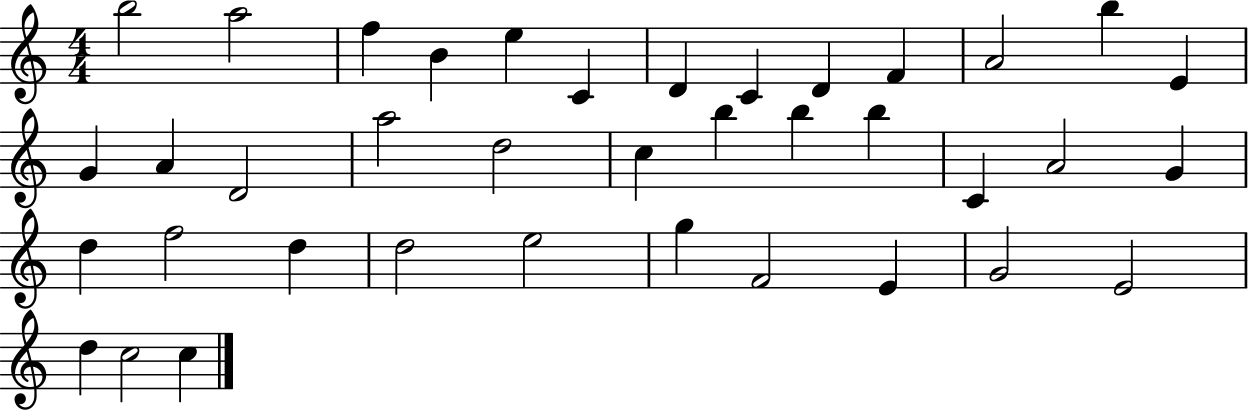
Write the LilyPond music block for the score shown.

{
  \clef treble
  \numericTimeSignature
  \time 4/4
  \key c \major
  b''2 a''2 | f''4 b'4 e''4 c'4 | d'4 c'4 d'4 f'4 | a'2 b''4 e'4 | \break g'4 a'4 d'2 | a''2 d''2 | c''4 b''4 b''4 b''4 | c'4 a'2 g'4 | \break d''4 f''2 d''4 | d''2 e''2 | g''4 f'2 e'4 | g'2 e'2 | \break d''4 c''2 c''4 | \bar "|."
}